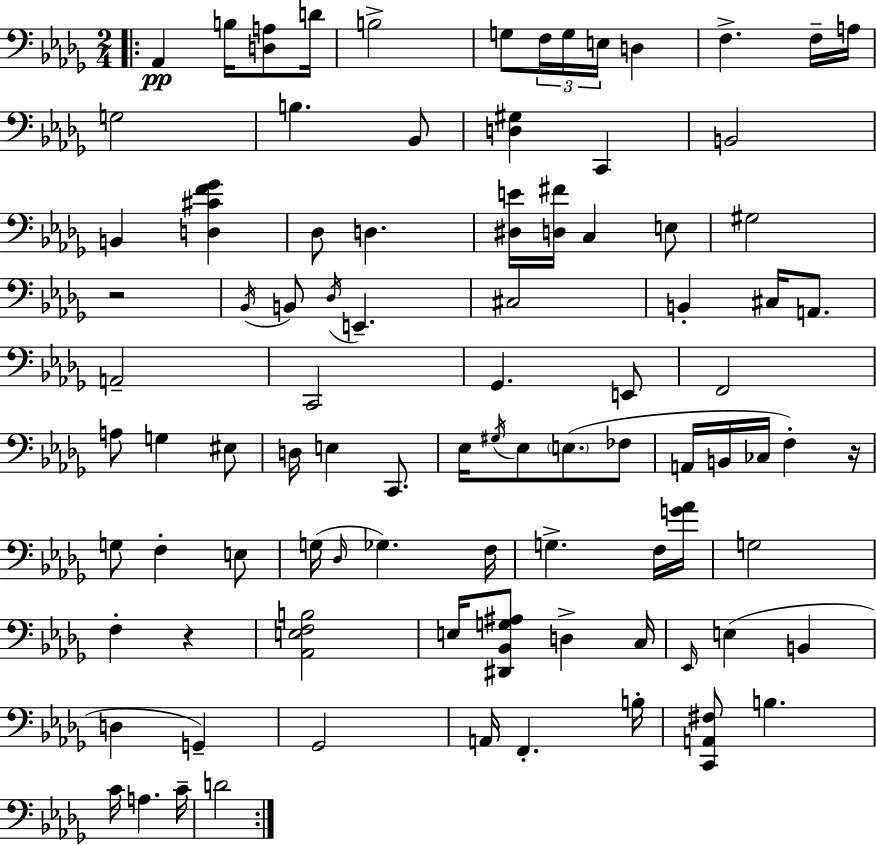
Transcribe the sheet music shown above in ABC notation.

X:1
T:
M:2/4
L:1/8
K:Bbm clef=bass
|: !pp!A,,2 =B,/2 [=D,=A,] =D/2 | !accent!=B,4 | =G, (3F,/2 =G,/2 =E,/2 =D,2 | !accent!F,3 !tenuto!F,/2 =A,/2 |
=G,4 | =B,3 _B,, | [=D,^G,]2 C,,2 | =B,,4 |
=B,,2 [=D,^CFG]2 | D, =D,3 | [^D,=E]/2 [=D,^F]/2 C,2 =E, | ^G,4 |
z4 | {/B,,/2} =B,, {/D,/2} !tenuto!=E,,3 | ^C,4 | .=B,,2 ^C,/2 =A,,3/2 |
!tenuto!=A,,4 | C,,4 | G,,3 =E,, | F,,4 |
=A, =G,2 ^E, | =D,/2 =E,2 C,,3/2 | E,/2 {/^G,/2} E, (=E,3/2 _F, | =A,,/2 =B,,/2 _C,/2 .F,2) z/2 |
=G, .F,2 =E, | (=G,/2 {D,/2} _G,3) F,/2 | !accent!=G,3 F,/2 [=GA]/2 | =G,4 |
.F,2 z2 | [A,,=E,F,=B,]4 | =E,/2 [^D,,B,,=G,^A,] !accent!=D,2 C,/2 | {E,,/2} (=E,2 =B,,2 |
=D,2 !tenuto!=G,,2) | G,,4 | =A,,/2 .F,,3 .=B,/2 | [C,,=A,,^F,] =B,3 |
C/2 =A,3 !tenuto!C/2 | =D4 :|